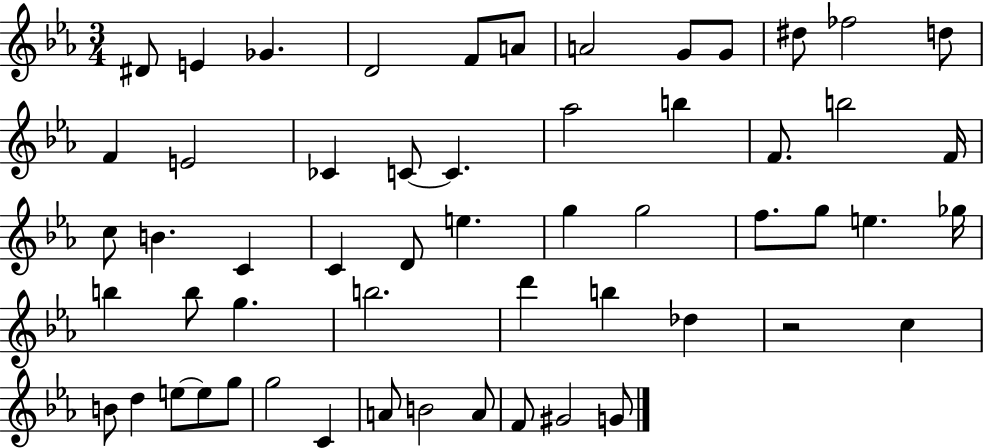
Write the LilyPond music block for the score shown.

{
  \clef treble
  \numericTimeSignature
  \time 3/4
  \key ees \major
  dis'8 e'4 ges'4. | d'2 f'8 a'8 | a'2 g'8 g'8 | dis''8 fes''2 d''8 | \break f'4 e'2 | ces'4 c'8~ c'4. | aes''2 b''4 | f'8. b''2 f'16 | \break c''8 b'4. c'4 | c'4 d'8 e''4. | g''4 g''2 | f''8. g''8 e''4. ges''16 | \break b''4 b''8 g''4. | b''2. | d'''4 b''4 des''4 | r2 c''4 | \break b'8 d''4 e''8~ e''8 g''8 | g''2 c'4 | a'8 b'2 a'8 | f'8 gis'2 g'8 | \break \bar "|."
}